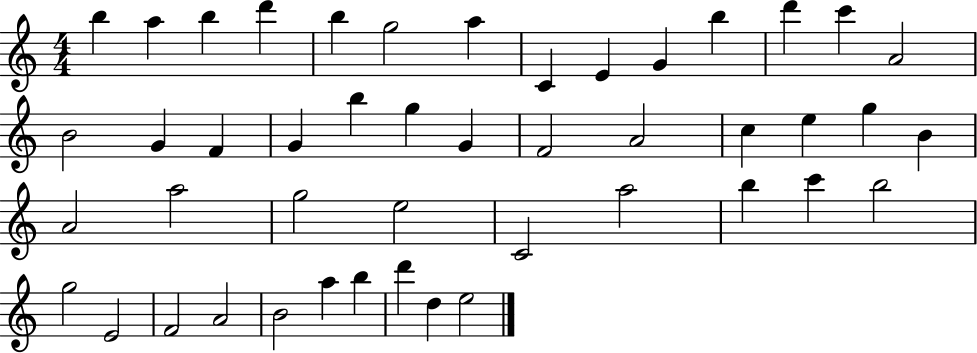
{
  \clef treble
  \numericTimeSignature
  \time 4/4
  \key c \major
  b''4 a''4 b''4 d'''4 | b''4 g''2 a''4 | c'4 e'4 g'4 b''4 | d'''4 c'''4 a'2 | \break b'2 g'4 f'4 | g'4 b''4 g''4 g'4 | f'2 a'2 | c''4 e''4 g''4 b'4 | \break a'2 a''2 | g''2 e''2 | c'2 a''2 | b''4 c'''4 b''2 | \break g''2 e'2 | f'2 a'2 | b'2 a''4 b''4 | d'''4 d''4 e''2 | \break \bar "|."
}